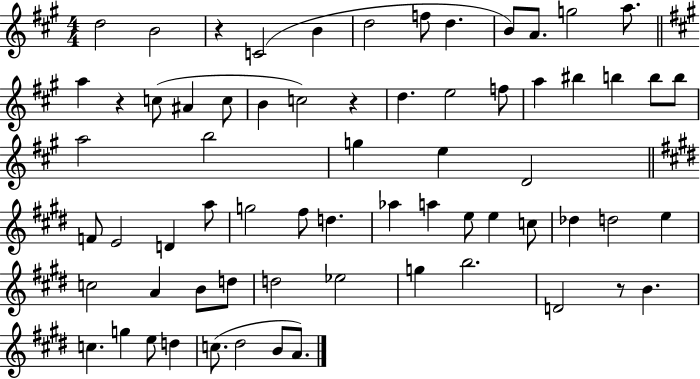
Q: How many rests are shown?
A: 4